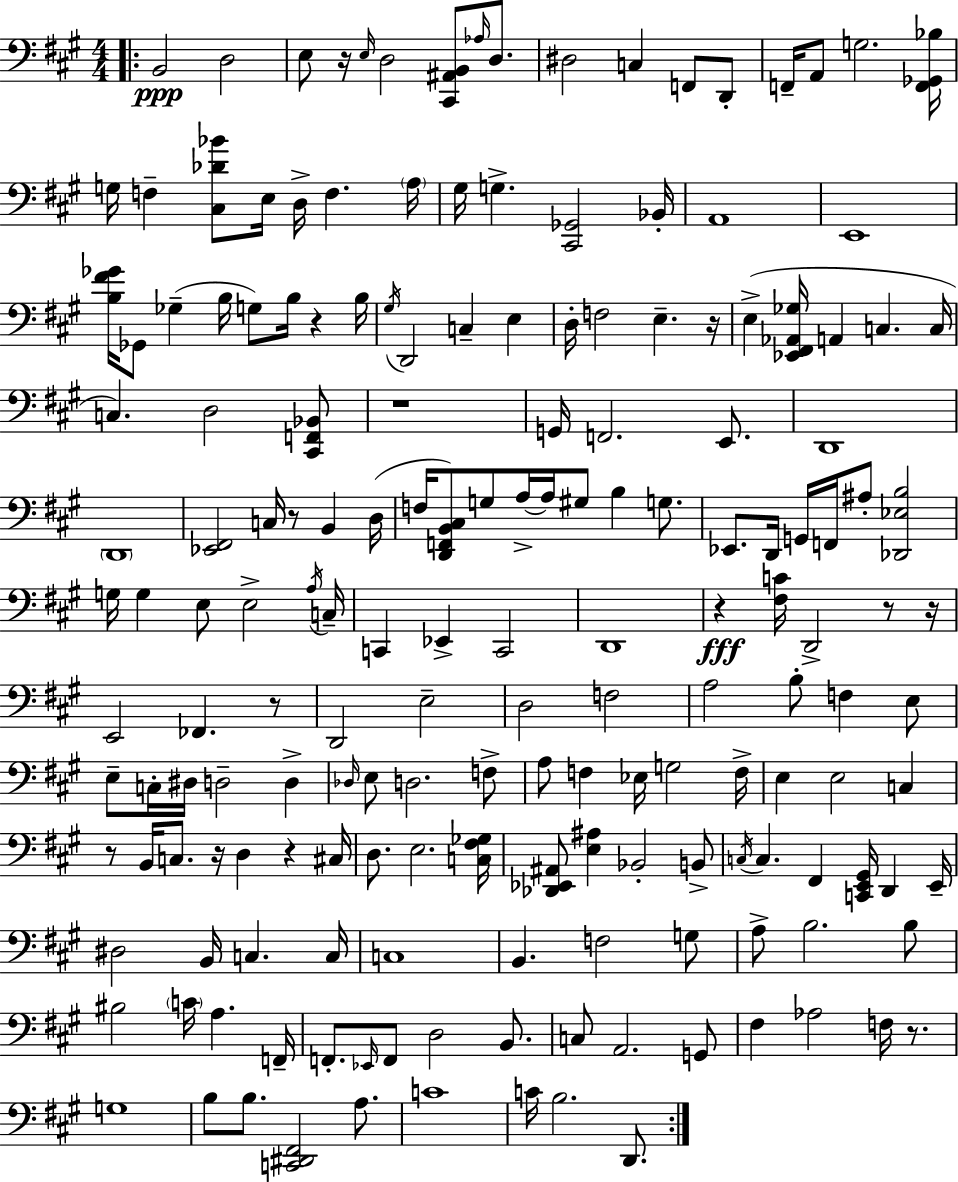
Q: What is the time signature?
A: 4/4